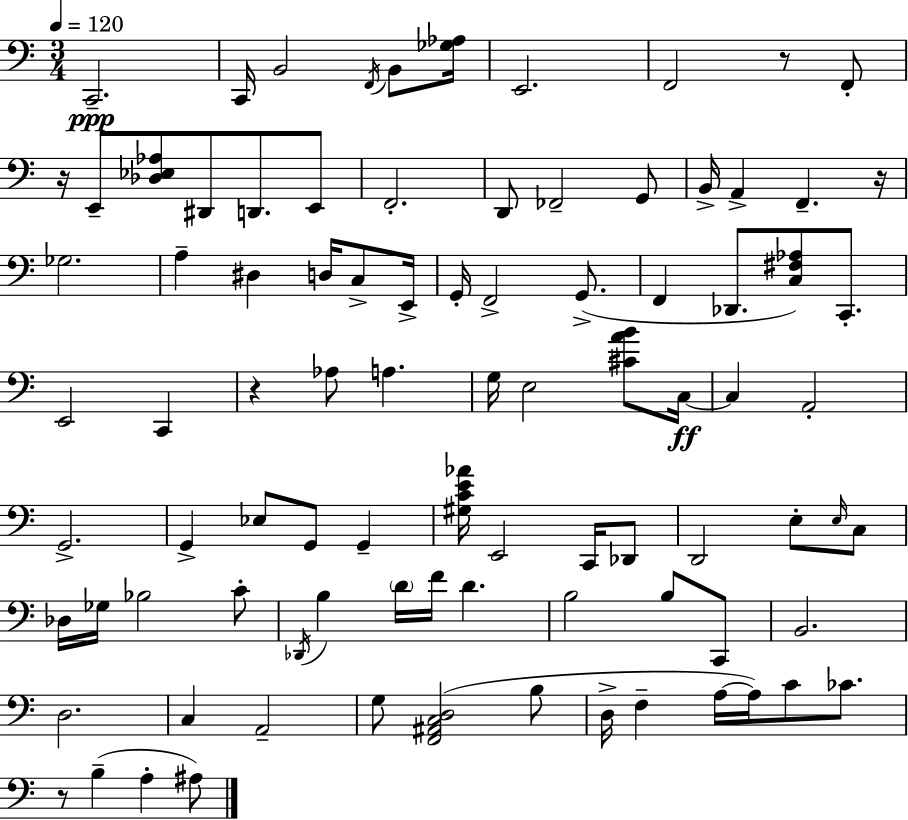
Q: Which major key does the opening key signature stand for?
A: C major